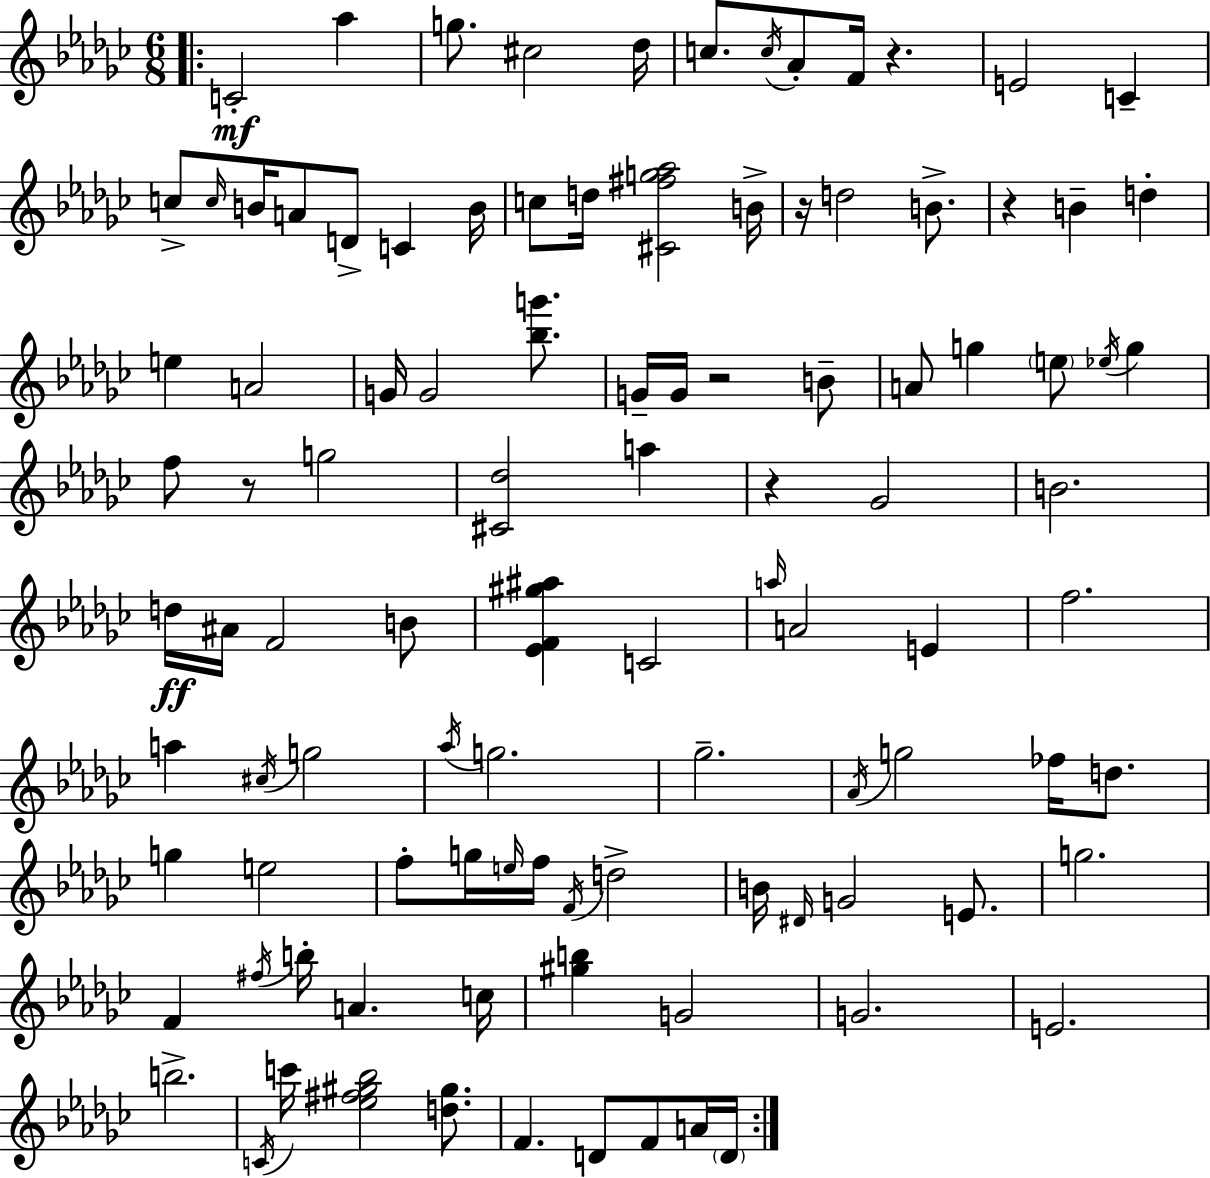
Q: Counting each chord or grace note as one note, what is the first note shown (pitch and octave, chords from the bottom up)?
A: C4